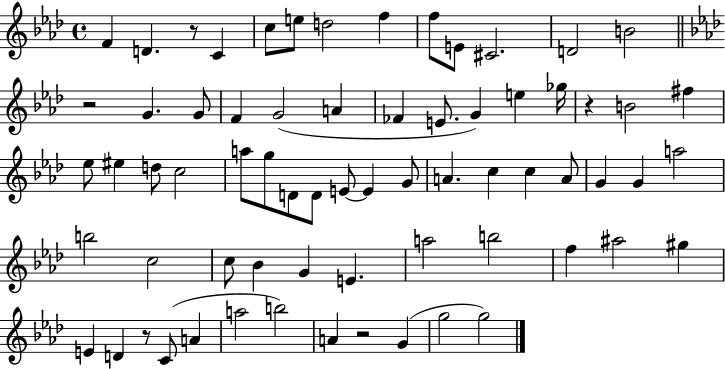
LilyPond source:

{
  \clef treble
  \time 4/4
  \defaultTimeSignature
  \key aes \major
  f'4 d'4. r8 c'4 | c''8 e''8 d''2 f''4 | f''8 e'8 cis'2. | d'2 b'2 | \break \bar "||" \break \key f \minor r2 g'4. g'8 | f'4 g'2( a'4 | fes'4 e'8. g'4) e''4 ges''16 | r4 b'2 fis''4 | \break ees''8 eis''4 d''8 c''2 | a''8 g''8 d'8 d'8 e'8~ e'4 g'8 | a'4. c''4 c''4 a'8 | g'4 g'4 a''2 | \break b''2 c''2 | c''8 bes'4 g'4 e'4. | a''2 b''2 | f''4 ais''2 gis''4 | \break e'4 d'4 r8 c'8( a'4 | a''2 b''2) | a'4 r2 g'4( | g''2 g''2) | \break \bar "|."
}